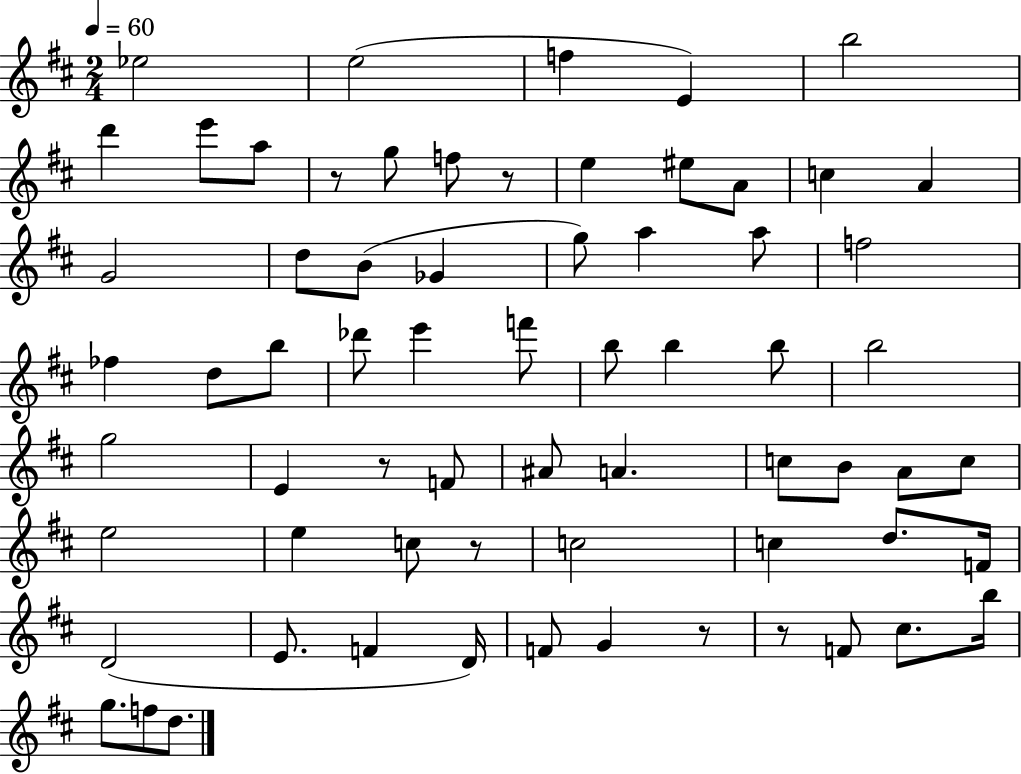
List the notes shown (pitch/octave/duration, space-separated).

Eb5/h E5/h F5/q E4/q B5/h D6/q E6/e A5/e R/e G5/e F5/e R/e E5/q E#5/e A4/e C5/q A4/q G4/h D5/e B4/e Gb4/q G5/e A5/q A5/e F5/h Fb5/q D5/e B5/e Db6/e E6/q F6/e B5/e B5/q B5/e B5/h G5/h E4/q R/e F4/e A#4/e A4/q. C5/e B4/e A4/e C5/e E5/h E5/q C5/e R/e C5/h C5/q D5/e. F4/s D4/h E4/e. F4/q D4/s F4/e G4/q R/e R/e F4/e C#5/e. B5/s G5/e. F5/e D5/e.